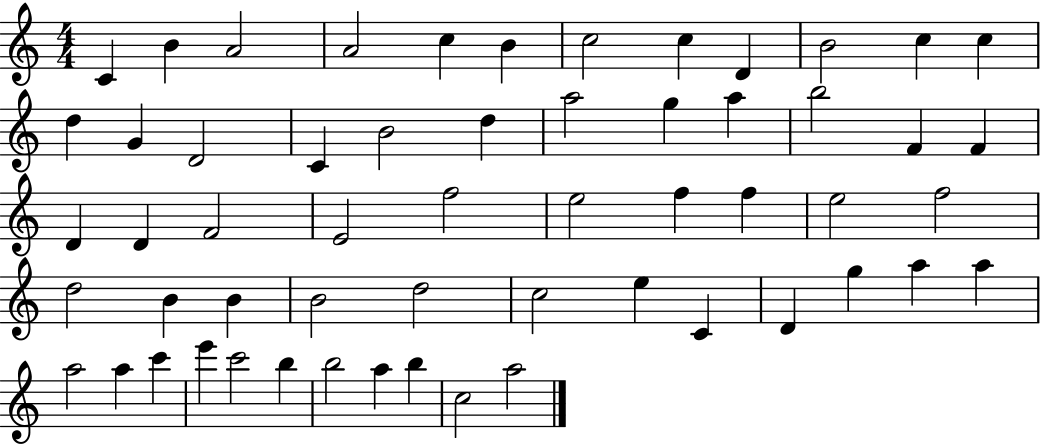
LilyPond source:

{
  \clef treble
  \numericTimeSignature
  \time 4/4
  \key c \major
  c'4 b'4 a'2 | a'2 c''4 b'4 | c''2 c''4 d'4 | b'2 c''4 c''4 | \break d''4 g'4 d'2 | c'4 b'2 d''4 | a''2 g''4 a''4 | b''2 f'4 f'4 | \break d'4 d'4 f'2 | e'2 f''2 | e''2 f''4 f''4 | e''2 f''2 | \break d''2 b'4 b'4 | b'2 d''2 | c''2 e''4 c'4 | d'4 g''4 a''4 a''4 | \break a''2 a''4 c'''4 | e'''4 c'''2 b''4 | b''2 a''4 b''4 | c''2 a''2 | \break \bar "|."
}